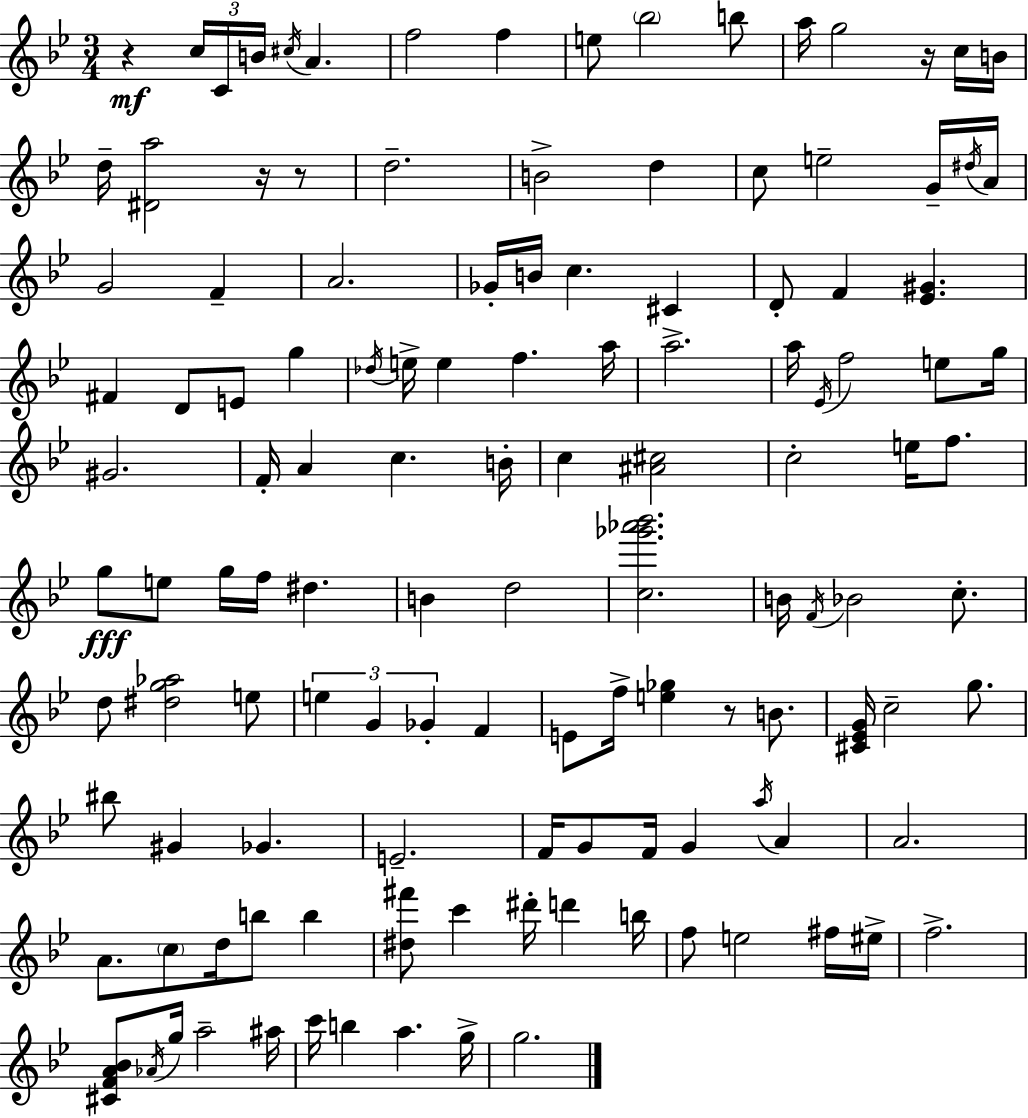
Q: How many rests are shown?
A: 5